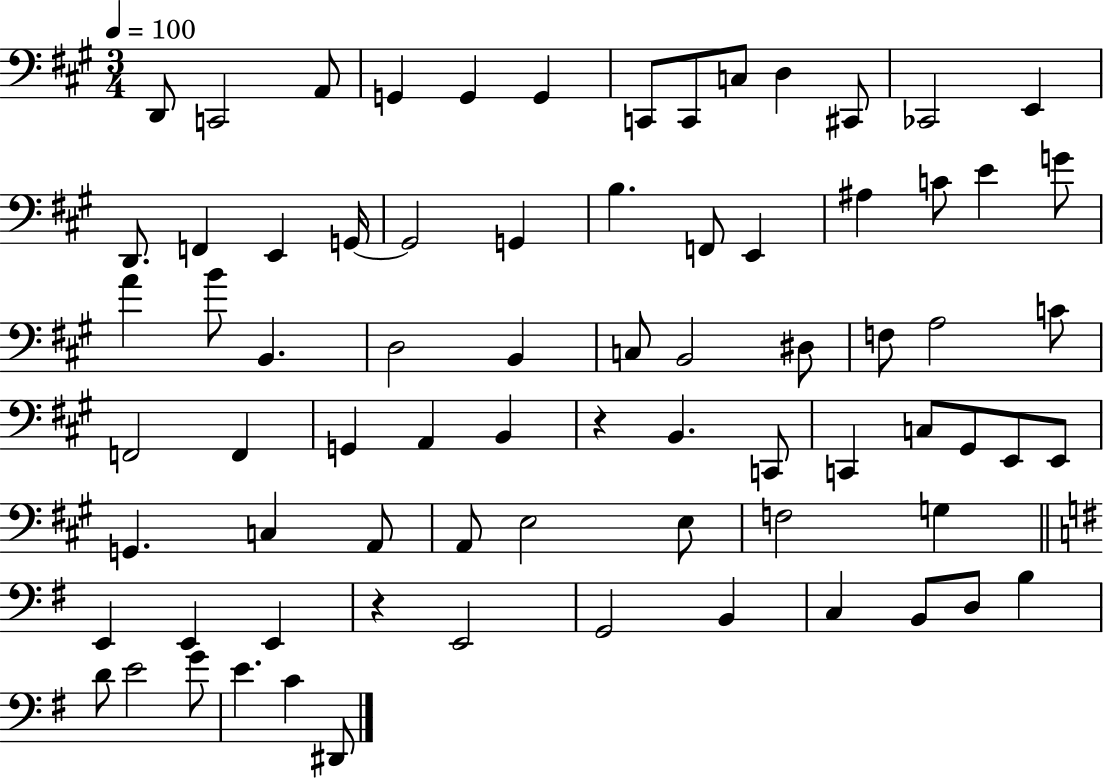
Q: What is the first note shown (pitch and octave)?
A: D2